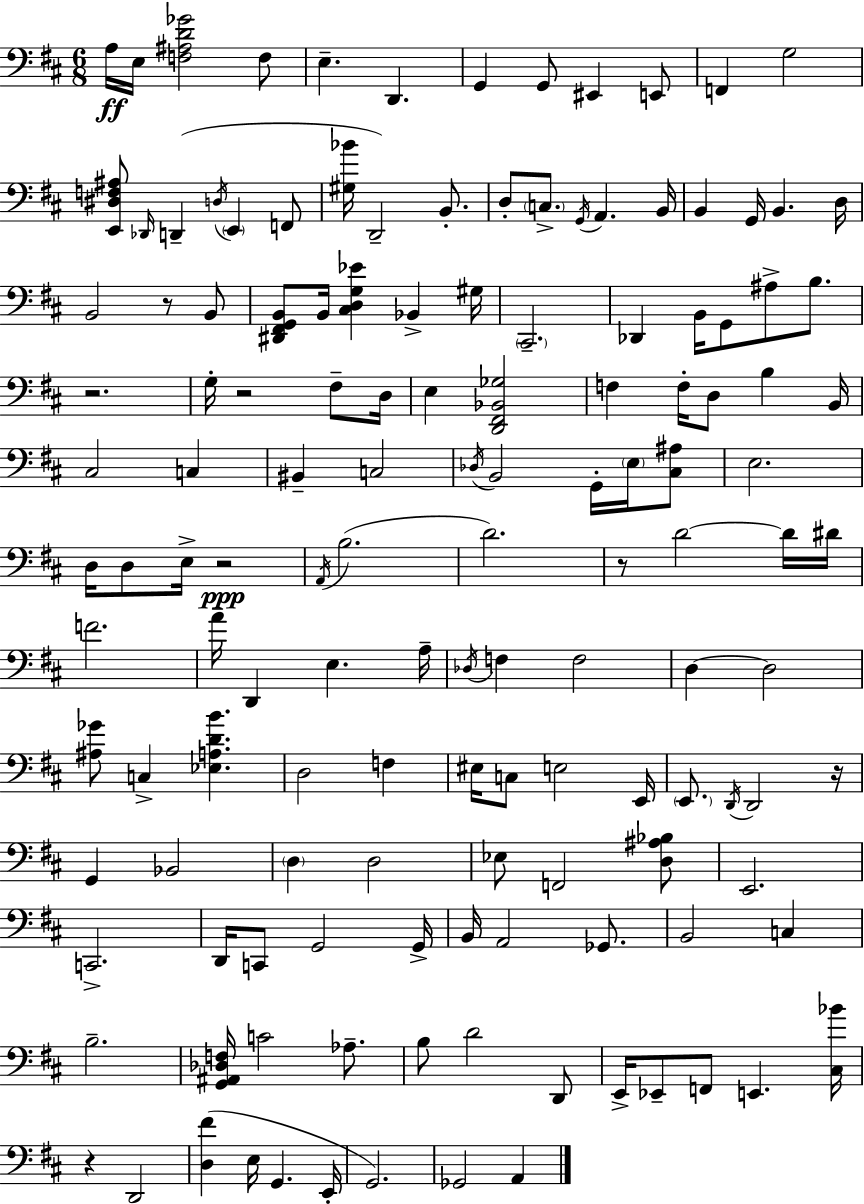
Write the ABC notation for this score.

X:1
T:
M:6/8
L:1/8
K:D clef=bass
!ff!A,/2 E,/2 [=F,^A,D_G]4 =F, | !tenuto!E,3 D,,3 | G,,2 G,, ^E,,2 =E,, | =F,,2 G,4 |
[E,,^D,=F,^A,] {_D,,/2} (!tenuto!=D,,2 {/=D,/2} E,,2 =F,, | [^G,_B]/2 !tenuto!D,,4) .=B,,3/2 | .D, !accent!=C,3/2 {/G,,/2} A,,3 B,,/2 | B,,2 G,,/2 B,,3 D,/2 |
B,,4 z B,, | [^D,,F,,G,,B,,] B,,/2 [C,=D,G,_E]2 !accent!_B,,2 ^G,/2 | !tenuto!C,,6 | _D,,2 B,,/2 G,, !accent!^A, B,3/2 |
z6 | .G,/2 z4 !tenuto!F, D,/2 | E,2 [D,,F,,_B,,_G,]4 | =F,2 .=F,/2 D, B,2 B,,/2 |
C,4 =C,2 | !tenuto!^B,,2 =C,4 | {/_D,/2} B,,4 .G,,/2 E,/2 [C,^A,] | E,6 |
D,/2 D, !accent!E,/2 !ppp!z4 | {/A,,/2} (B,6 | D6) | z D4- D/2 ^D/2 |
=F6 | !tenuto!A/2 D,,2 E,3 !tenuto!A,/2 | {/_D,/2} =F,2 =F,4 | D,2- D,4 |
[^A,_G] !accent!=C,2 [_E,=A,DB]3 | D,4 =F,2 | ^E,/2 =C, =E,4 =E,,/2 | E,,3/2 {/D,,/2} D,,4 z/2 |
G,,2 _B,,4 | D,2 D,4 | _E, =F,,4 [D,^A,_B,] | E,,6 |
!accent!=C,,6 | D,,/2 =C,, G,,4 !accent!G,,/2 | B,,/2 A,,4 _G,,3/2 | B,,4 =C,2 |
!tenuto!B,6 | [G,,^A,,_D,=F,]/2 =C4 !tenuto!_A,3/2 | B, D4 D,, | !accent!E,,/2 !tenuto!_E,, =F,, =E,,3 [C,_B]/2 |
z2 D,,4 | ([D,F]2 E,/2 G,,3 .E,,/2 | G,,6) | _G,,4 A,,2 |]